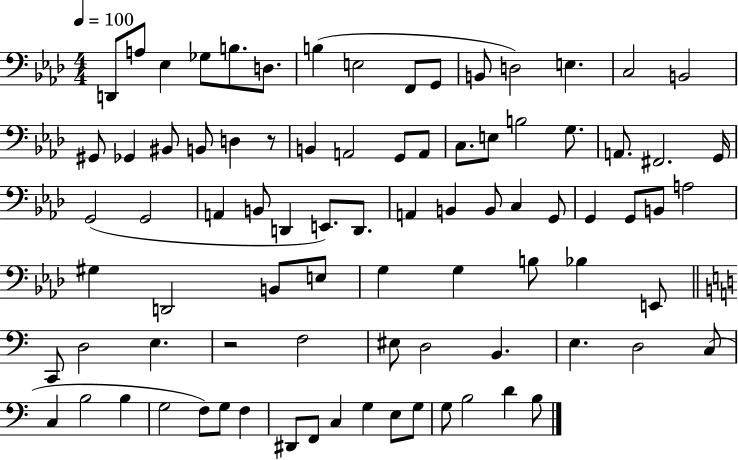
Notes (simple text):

D2/e A3/e Eb3/q Gb3/e B3/e. D3/e. B3/q E3/h F2/e G2/e B2/e D3/h E3/q. C3/h B2/h G#2/e Gb2/q B#2/e B2/e D3/q R/e B2/q A2/h G2/e A2/e C3/e. E3/e B3/h G3/e. A2/e. F#2/h. G2/s G2/h G2/h A2/q B2/e D2/q E2/e. D2/e. A2/q B2/q B2/e C3/q G2/e G2/q G2/e B2/e A3/h G#3/q D2/h B2/e E3/e G3/q G3/q B3/e Bb3/q E2/e C2/e D3/h E3/q. R/h F3/h E#3/e D3/h B2/q. E3/q. D3/h C3/e C3/q B3/h B3/q G3/h F3/e G3/e F3/q D#2/e F2/e C3/q G3/q E3/e G3/e G3/e B3/h D4/q B3/e